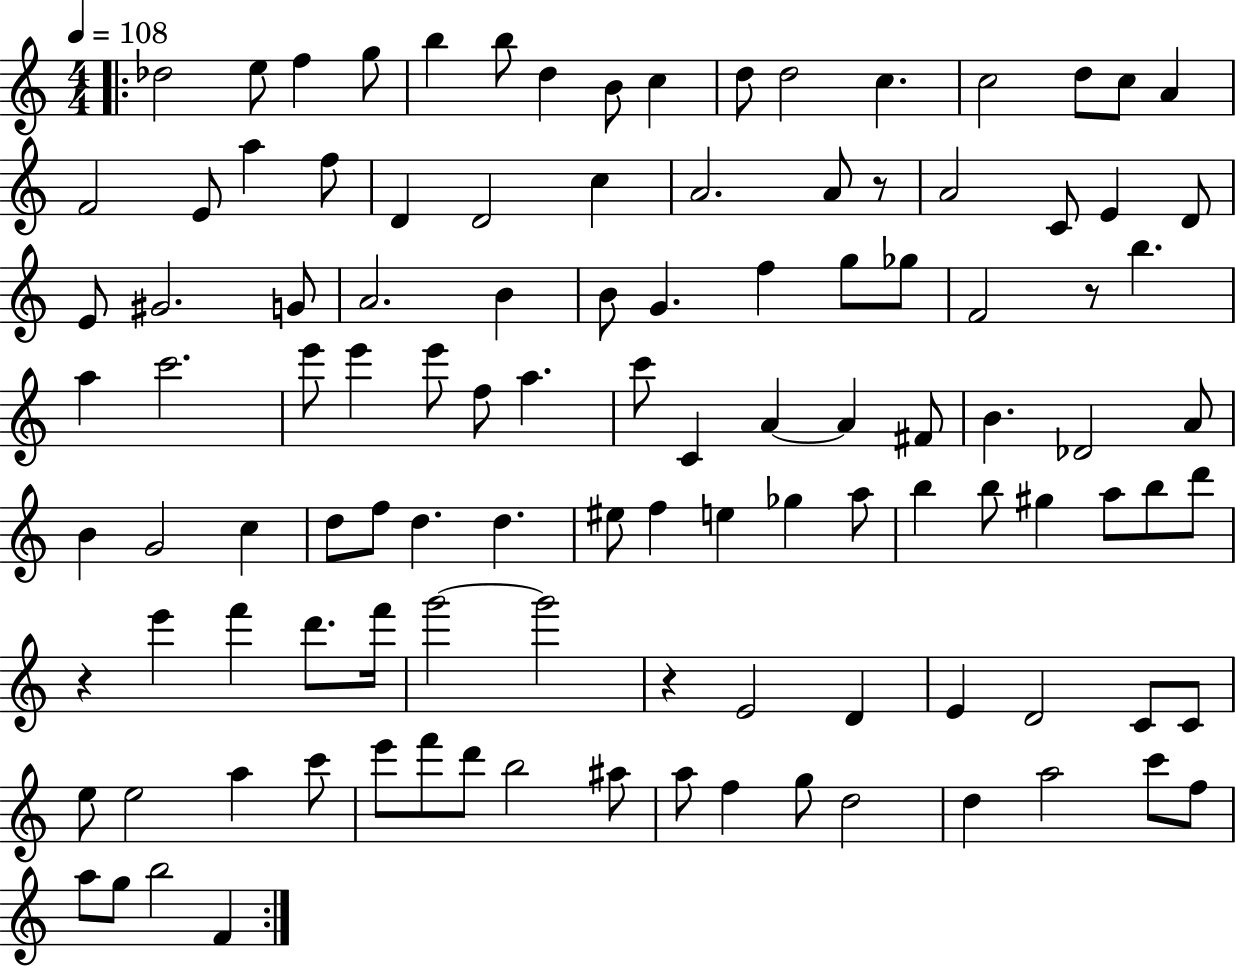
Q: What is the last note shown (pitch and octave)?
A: F4